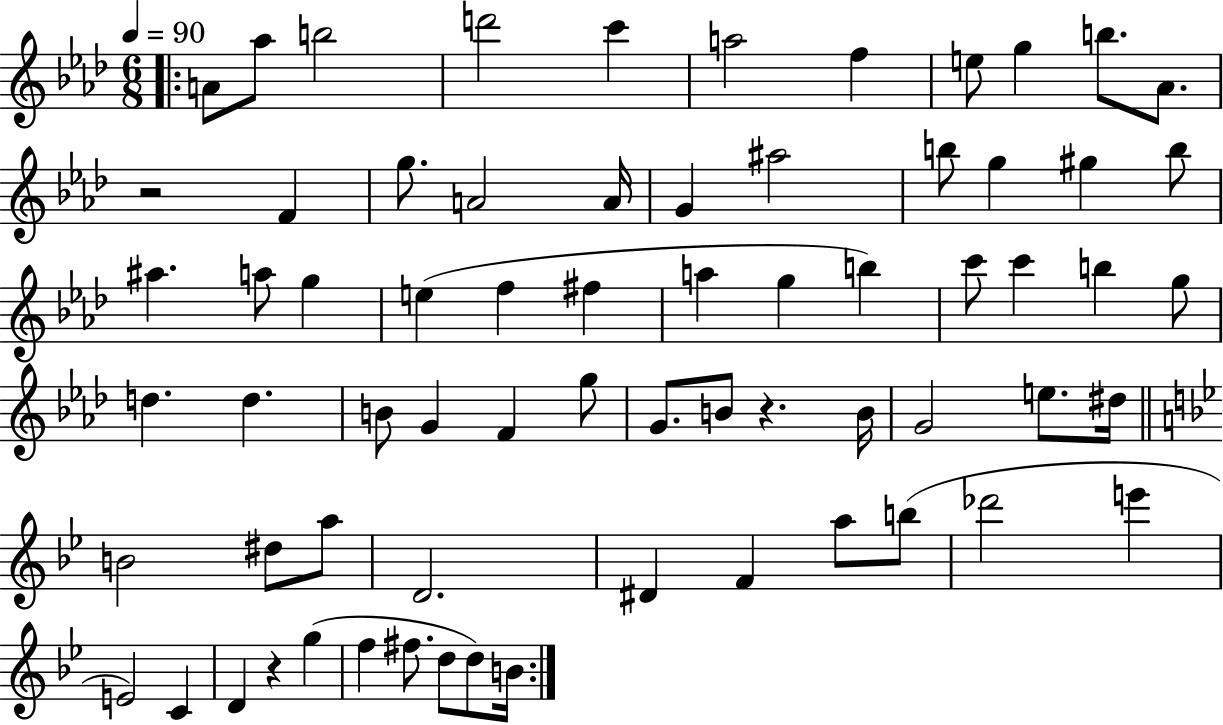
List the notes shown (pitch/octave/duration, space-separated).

A4/e Ab5/e B5/h D6/h C6/q A5/h F5/q E5/e G5/q B5/e. Ab4/e. R/h F4/q G5/e. A4/h A4/s G4/q A#5/h B5/e G5/q G#5/q B5/e A#5/q. A5/e G5/q E5/q F5/q F#5/q A5/q G5/q B5/q C6/e C6/q B5/q G5/e D5/q. D5/q. B4/e G4/q F4/q G5/e G4/e. B4/e R/q. B4/s G4/h E5/e. D#5/s B4/h D#5/e A5/e D4/h. D#4/q F4/q A5/e B5/e Db6/h E6/q E4/h C4/q D4/q R/q G5/q F5/q F#5/e. D5/e D5/e B4/s